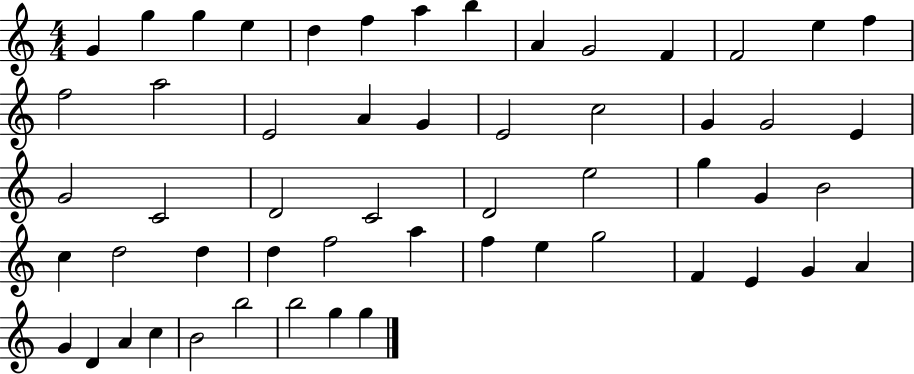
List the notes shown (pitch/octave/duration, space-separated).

G4/q G5/q G5/q E5/q D5/q F5/q A5/q B5/q A4/q G4/h F4/q F4/h E5/q F5/q F5/h A5/h E4/h A4/q G4/q E4/h C5/h G4/q G4/h E4/q G4/h C4/h D4/h C4/h D4/h E5/h G5/q G4/q B4/h C5/q D5/h D5/q D5/q F5/h A5/q F5/q E5/q G5/h F4/q E4/q G4/q A4/q G4/q D4/q A4/q C5/q B4/h B5/h B5/h G5/q G5/q